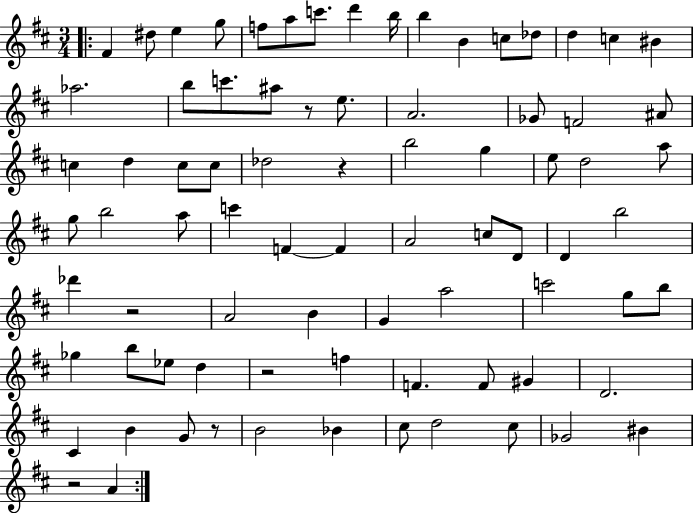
F#4/q D#5/e E5/q G5/e F5/e A5/e C6/e. D6/q B5/s B5/q B4/q C5/e Db5/e D5/q C5/q B#4/q Ab5/h. B5/e C6/e. A#5/e R/e E5/e. A4/h. Gb4/e F4/h A#4/e C5/q D5/q C5/e C5/e Db5/h R/q B5/h G5/q E5/e D5/h A5/e G5/e B5/h A5/e C6/q F4/q F4/q A4/h C5/e D4/e D4/q B5/h Db6/q R/h A4/h B4/q G4/q A5/h C6/h G5/e B5/e Gb5/q B5/e Eb5/e D5/q R/h F5/q F4/q. F4/e G#4/q D4/h. C#4/q B4/q G4/e R/e B4/h Bb4/q C#5/e D5/h C#5/e Gb4/h B#4/q R/h A4/q